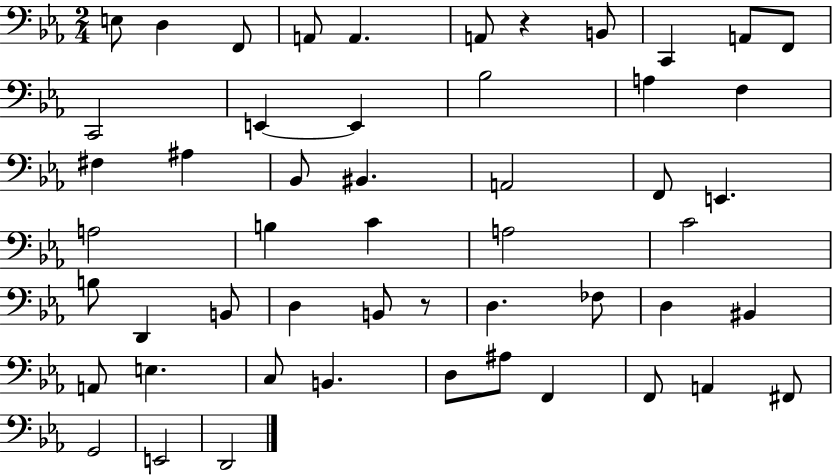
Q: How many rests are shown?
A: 2